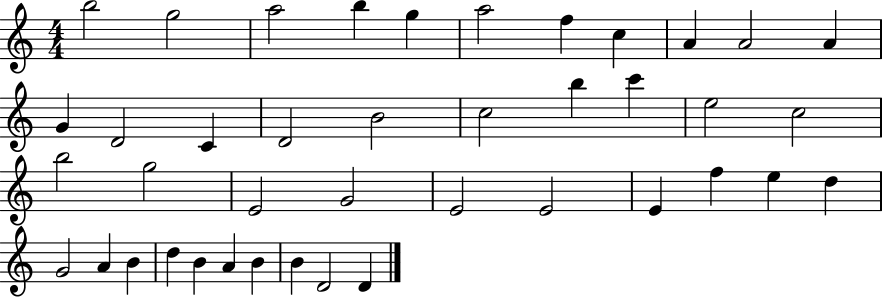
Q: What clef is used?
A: treble